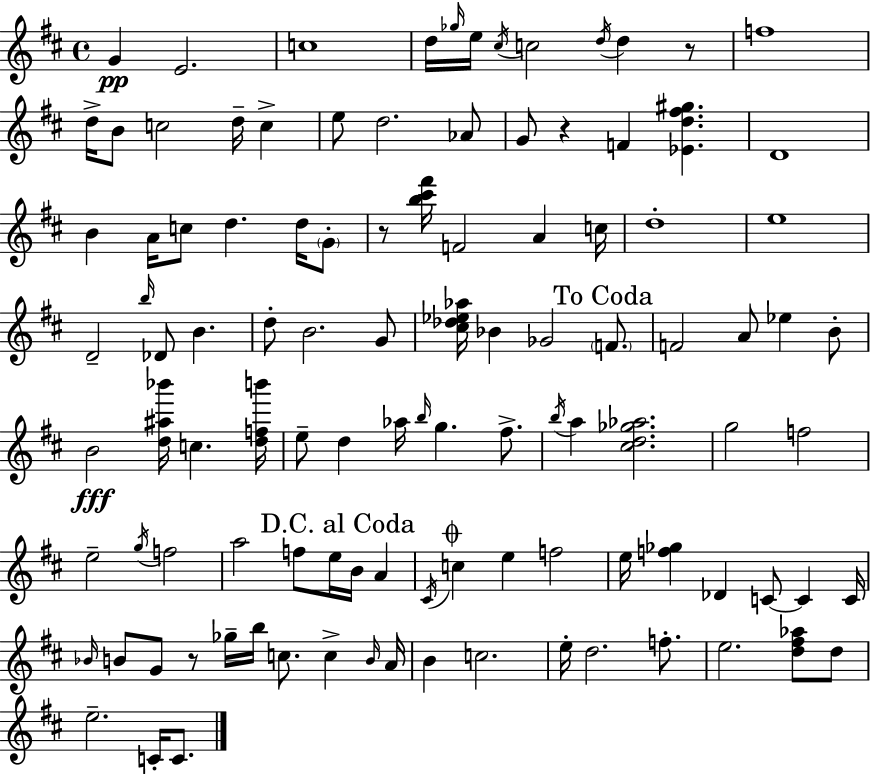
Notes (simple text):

G4/q E4/h. C5/w D5/s {Gb5/s} E5/s {C#5/s} C5/h {D5/s} D5/q R/e F5/w D5/s B4/e C5/h D5/s C5/q E5/e D5/h. Ab4/e G4/e R/q F4/q [Eb4,D5,F#5,G#5]/q. D4/w B4/q A4/s C5/e D5/q. D5/s G4/e R/e [B5,C#6,F#6]/s F4/h A4/q C5/s D5/w E5/w D4/h {B5/s} Db4/e B4/q. D5/e B4/h. G4/e [C#5,Db5,Eb5,Ab5]/s Bb4/q Gb4/h F4/e. F4/h A4/e Eb5/q B4/e B4/h [D5,A#5,Bb6]/s C5/q. [D5,F5,B6]/s E5/e D5/q Ab5/s {B5/s} G5/q. F#5/e. {B5/s} A5/q [C#5,D5,Gb5,Ab5]/h. G5/h F5/h E5/h {G5/s} F5/h A5/h F5/e E5/s B4/s A4/q {C#4/s} C5/q E5/q F5/h E5/s [F5,Gb5]/q Db4/q C4/e C4/q C4/s {Bb4/s} B4/e G4/e R/e Gb5/s B5/s C5/e. C5/q {B4/s} A4/s B4/q C5/h. E5/s D5/h. F5/e. E5/h. [D5,F#5,Ab5]/e D5/e E5/h. C4/s C4/e.